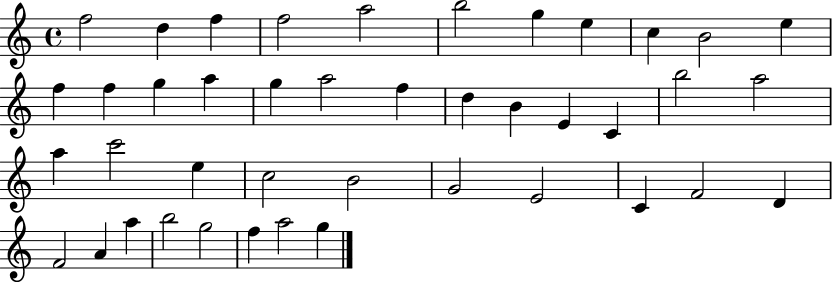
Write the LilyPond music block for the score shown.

{
  \clef treble
  \time 4/4
  \defaultTimeSignature
  \key c \major
  f''2 d''4 f''4 | f''2 a''2 | b''2 g''4 e''4 | c''4 b'2 e''4 | \break f''4 f''4 g''4 a''4 | g''4 a''2 f''4 | d''4 b'4 e'4 c'4 | b''2 a''2 | \break a''4 c'''2 e''4 | c''2 b'2 | g'2 e'2 | c'4 f'2 d'4 | \break f'2 a'4 a''4 | b''2 g''2 | f''4 a''2 g''4 | \bar "|."
}